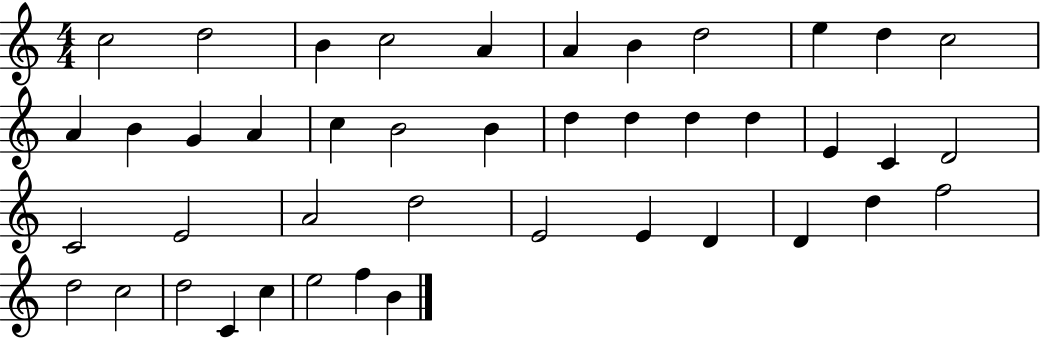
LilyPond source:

{
  \clef treble
  \numericTimeSignature
  \time 4/4
  \key c \major
  c''2 d''2 | b'4 c''2 a'4 | a'4 b'4 d''2 | e''4 d''4 c''2 | \break a'4 b'4 g'4 a'4 | c''4 b'2 b'4 | d''4 d''4 d''4 d''4 | e'4 c'4 d'2 | \break c'2 e'2 | a'2 d''2 | e'2 e'4 d'4 | d'4 d''4 f''2 | \break d''2 c''2 | d''2 c'4 c''4 | e''2 f''4 b'4 | \bar "|."
}